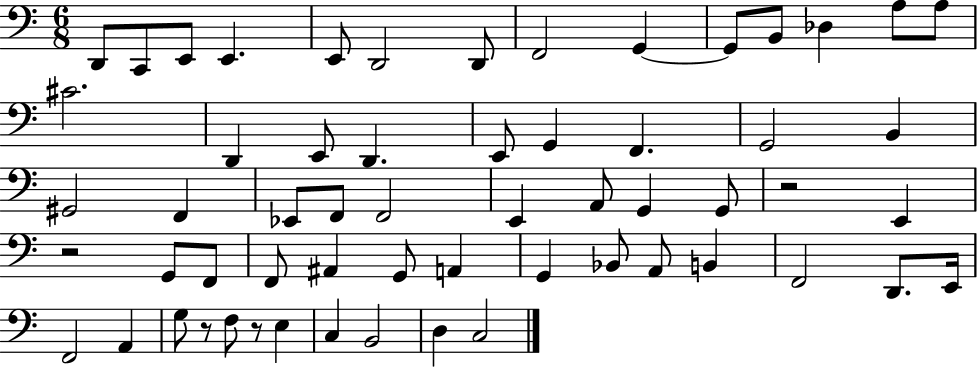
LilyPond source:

{
  \clef bass
  \numericTimeSignature
  \time 6/8
  \key c \major
  d,8 c,8 e,8 e,4. | e,8 d,2 d,8 | f,2 g,4~ | g,8 b,8 des4 a8 a8 | \break cis'2. | d,4 e,8 d,4. | e,8 g,4 f,4. | g,2 b,4 | \break gis,2 f,4 | ees,8 f,8 f,2 | e,4 a,8 g,4 g,8 | r2 e,4 | \break r2 g,8 f,8 | f,8 ais,4 g,8 a,4 | g,4 bes,8 a,8 b,4 | f,2 d,8. e,16 | \break f,2 a,4 | g8 r8 f8 r8 e4 | c4 b,2 | d4 c2 | \break \bar "|."
}